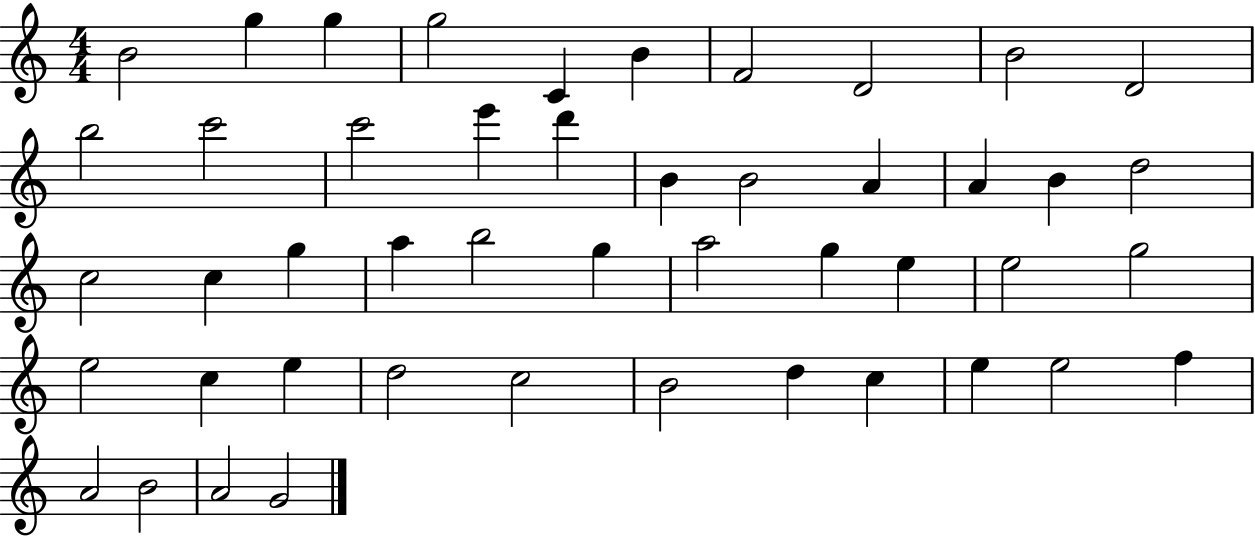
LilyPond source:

{
  \clef treble
  \numericTimeSignature
  \time 4/4
  \key c \major
  b'2 g''4 g''4 | g''2 c'4 b'4 | f'2 d'2 | b'2 d'2 | \break b''2 c'''2 | c'''2 e'''4 d'''4 | b'4 b'2 a'4 | a'4 b'4 d''2 | \break c''2 c''4 g''4 | a''4 b''2 g''4 | a''2 g''4 e''4 | e''2 g''2 | \break e''2 c''4 e''4 | d''2 c''2 | b'2 d''4 c''4 | e''4 e''2 f''4 | \break a'2 b'2 | a'2 g'2 | \bar "|."
}